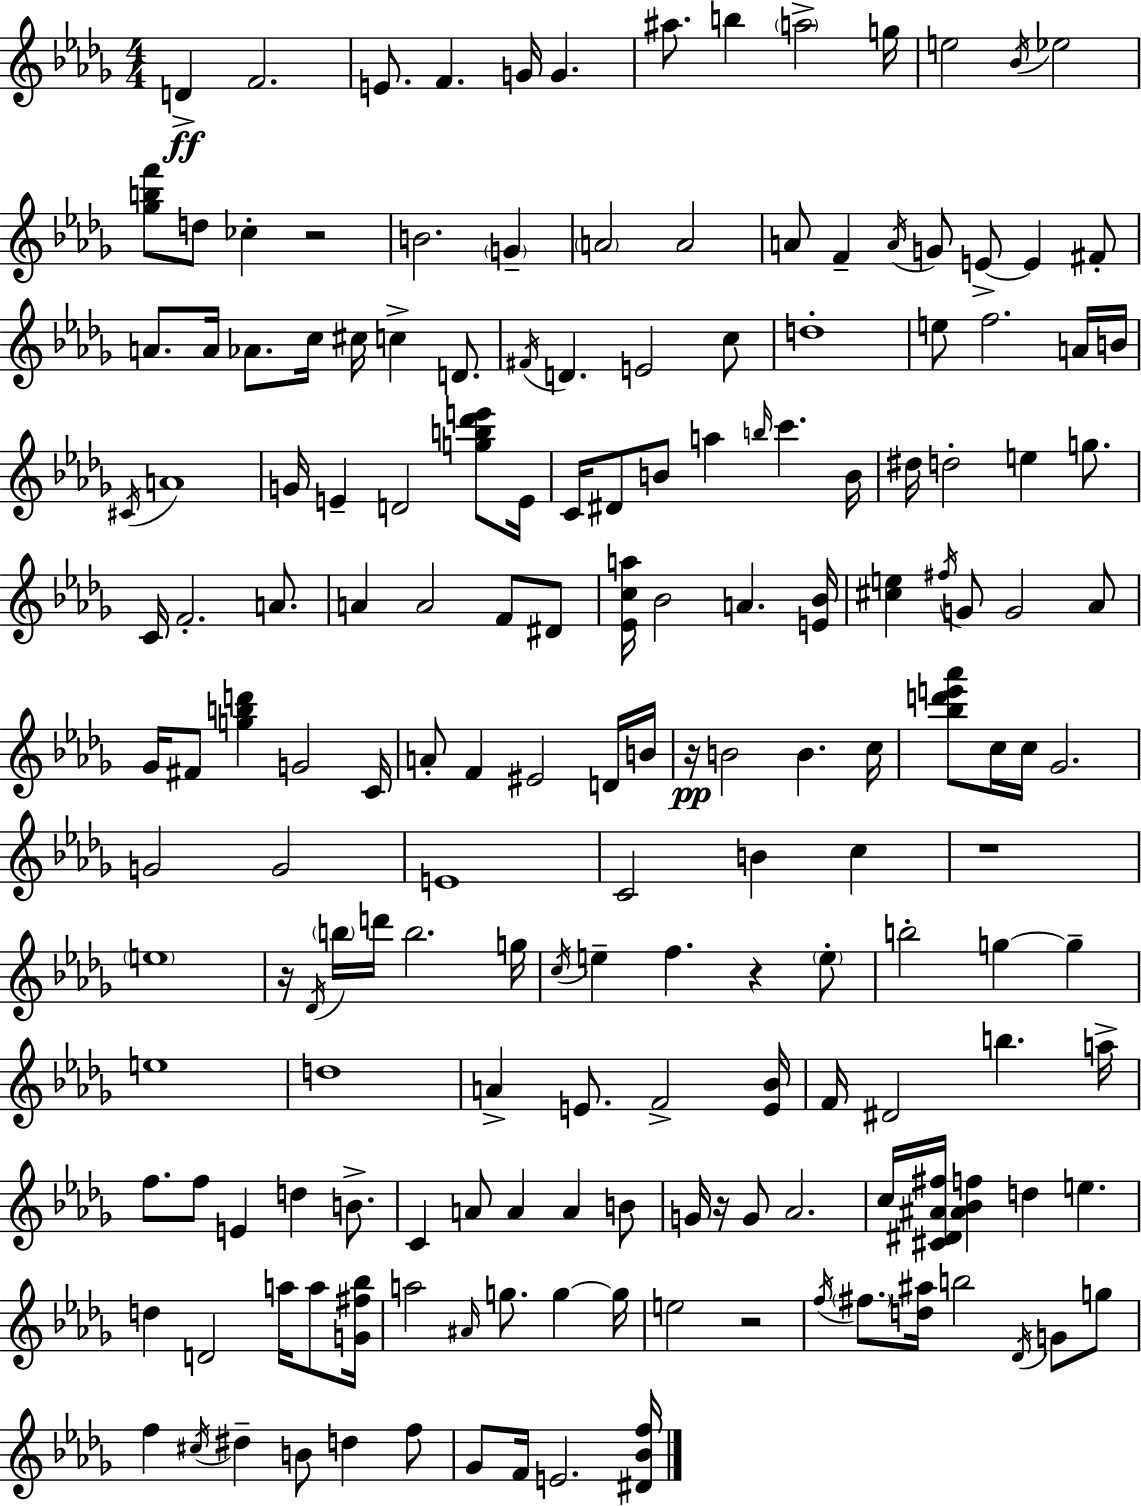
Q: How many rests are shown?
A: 7